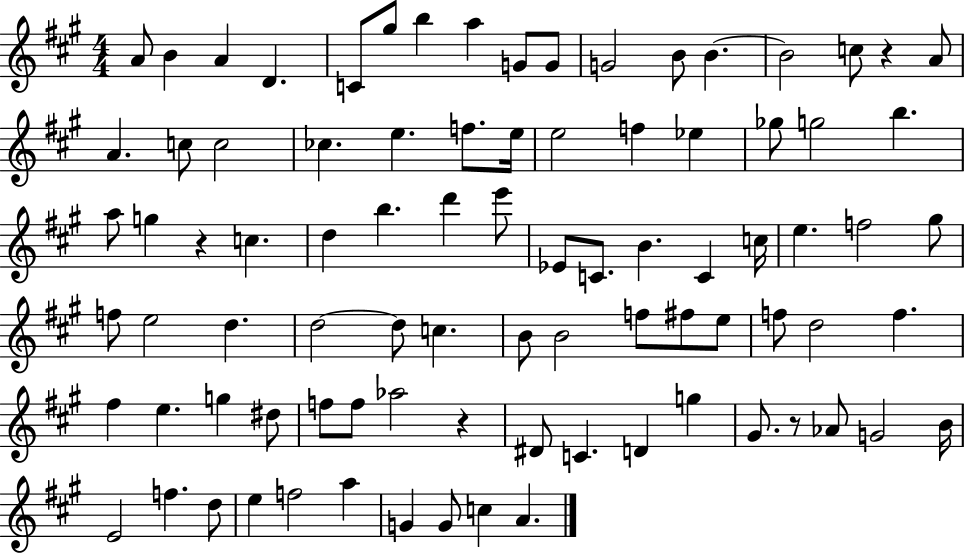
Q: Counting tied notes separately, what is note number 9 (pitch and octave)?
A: G4